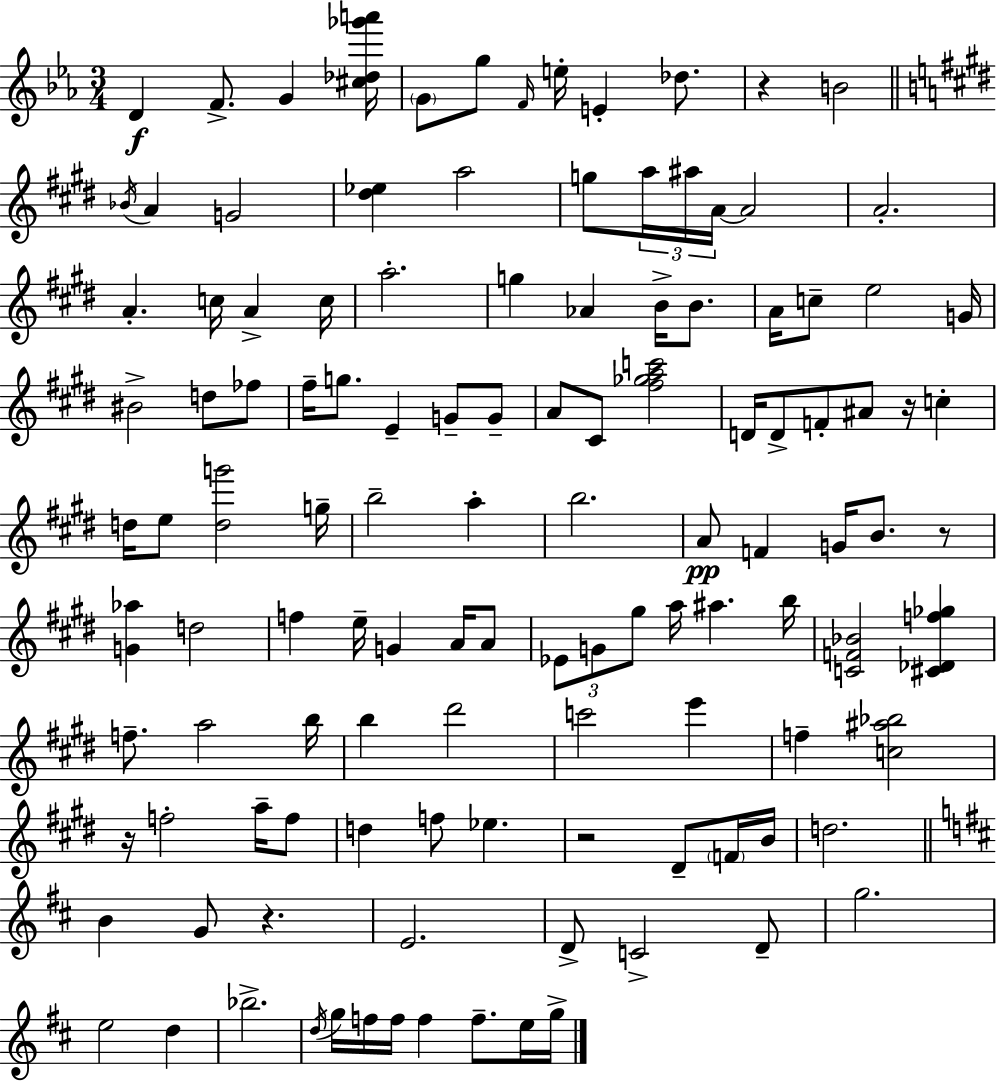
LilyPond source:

{
  \clef treble
  \numericTimeSignature
  \time 3/4
  \key ees \major
  d'4\f f'8.-> g'4 <cis'' des'' ges''' a'''>16 | \parenthesize g'8 g''8 \grace { f'16 } e''16-. e'4-. des''8. | r4 b'2 | \bar "||" \break \key e \major \acciaccatura { bes'16 } a'4 g'2 | <dis'' ees''>4 a''2 | g''8 \tuplet 3/2 { a''16 ais''16 a'16~ } a'2 | a'2.-. | \break a'4.-. c''16 a'4-> c''16 | a''2.-. | g''4 aes'4 b'16-> b'8. | a'16 c''8-- e''2 g'16 | \break bis'2-> d''8 fes''8 | fis''16-- g''8. e'4-- g'8-- g'8-- | a'8 cis'8 <fis'' ges'' a'' c'''>2 | d'16 d'8-> f'8-. ais'8 r16 c''4-. | \break d''16 e''8 <d'' g'''>2 g''16-- | b''2-- a''4-. | b''2. | a'8\pp f'4 g'16 b'8. r8 | \break <g' aes''>4 d''2 | f''4 e''16-- g'4 a'16 a'8 | \tuplet 3/2 { ees'8 g'8 gis''8 } a''16 ais''4. b''16 | <c' f' bes'>2 <cis' des' f'' ges''>4 | \break f''8.-- a''2 b''16 | b''4 dis'''2 | c'''2 e'''4 | f''4-- <c'' ais'' bes''>2 | \break r16 f''2-. a''16-- f''8 | d''4 f''8 ees''4. | r2 dis'8-- \parenthesize f'16 b'16 | d''2. | \break \bar "||" \break \key d \major b'4 g'8 r4. | e'2. | d'8-> c'2-> d'8-- | g''2. | \break e''2 d''4 | bes''2.-> | \acciaccatura { d''16 } g''16 f''16 f''16 f''4 f''8.-- e''16 g''16-> | \bar "|."
}